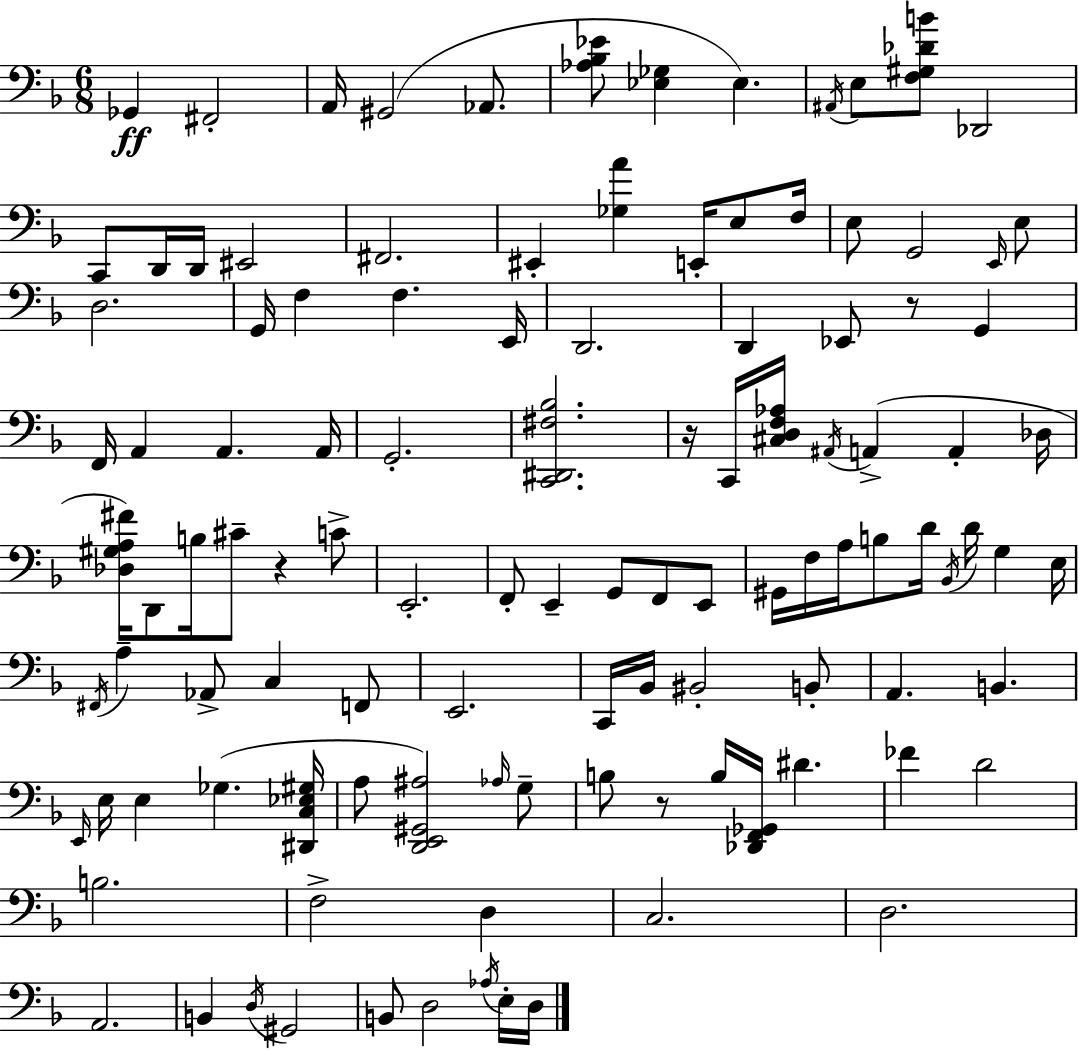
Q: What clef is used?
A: bass